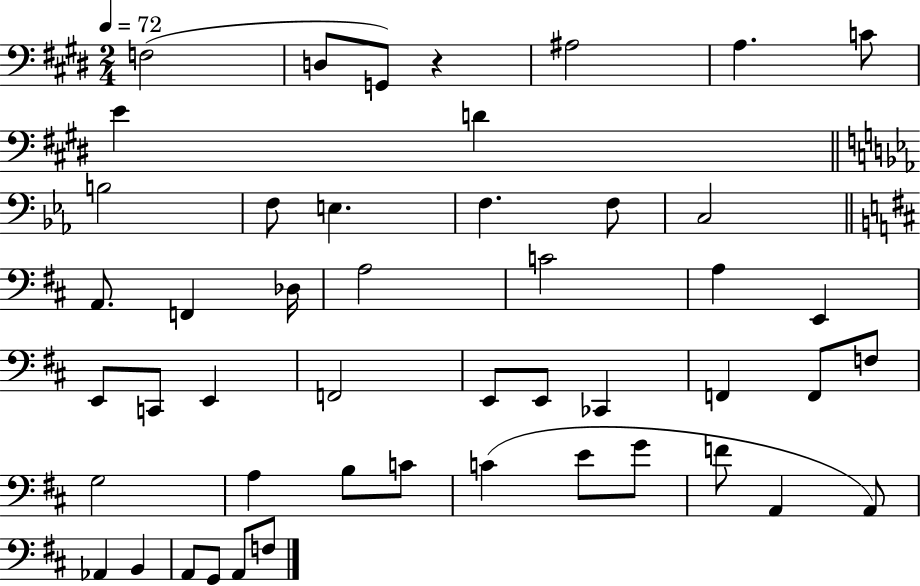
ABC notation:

X:1
T:
M:2/4
L:1/8
Q:1/4=72
K:E clef=bass
(=F,4 | =D, =G,,) z2 | ^A,4 | A,3 =C |
E2 =D2 ||
K:Eb clef=bass
=B,4 | F, =E,3 | F,3 F, | C,4 ||
K:D clef=bass
A,,3/2 =F,,2 _D,/2 | A,4 | =C4 | A,2 E,,2 |
E,, =C,, E,,2 | =F,,4 | E,, E,, _C,,2 | =F,,2 =F,, =F, |
G,4 | A,2 B, =C | (=C2 E G | =F A,,2 A,,) |
_A,,2 B,,2 | A,, G,, A,, =F, |]